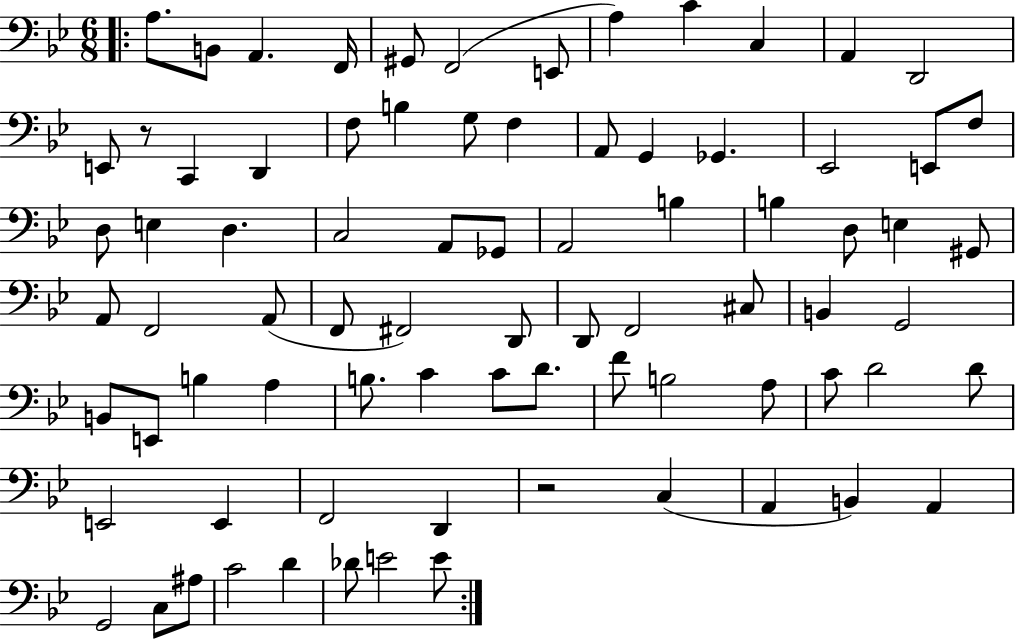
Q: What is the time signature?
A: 6/8